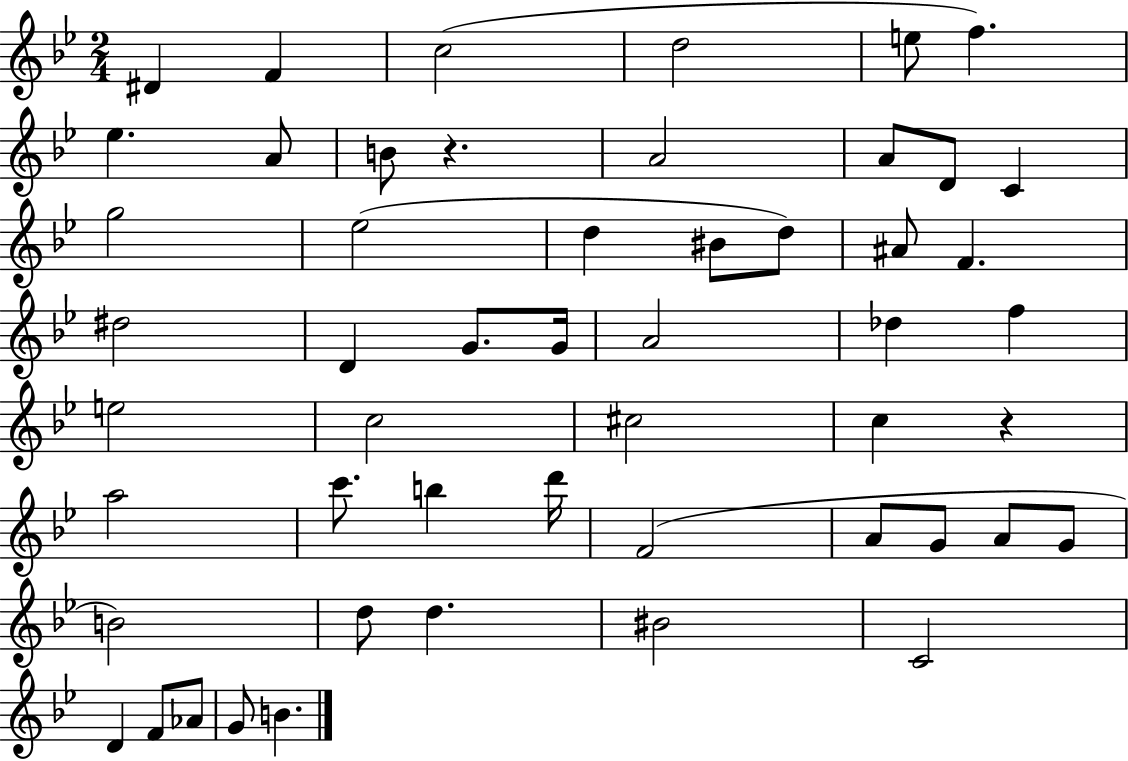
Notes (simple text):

D#4/q F4/q C5/h D5/h E5/e F5/q. Eb5/q. A4/e B4/e R/q. A4/h A4/e D4/e C4/q G5/h Eb5/h D5/q B#4/e D5/e A#4/e F4/q. D#5/h D4/q G4/e. G4/s A4/h Db5/q F5/q E5/h C5/h C#5/h C5/q R/q A5/h C6/e. B5/q D6/s F4/h A4/e G4/e A4/e G4/e B4/h D5/e D5/q. B#4/h C4/h D4/q F4/e Ab4/e G4/e B4/q.